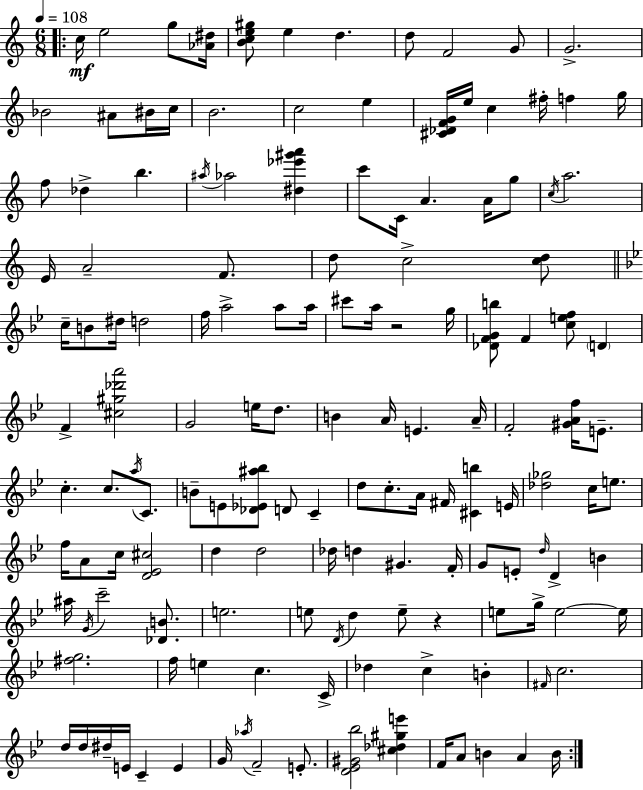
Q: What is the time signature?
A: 6/8